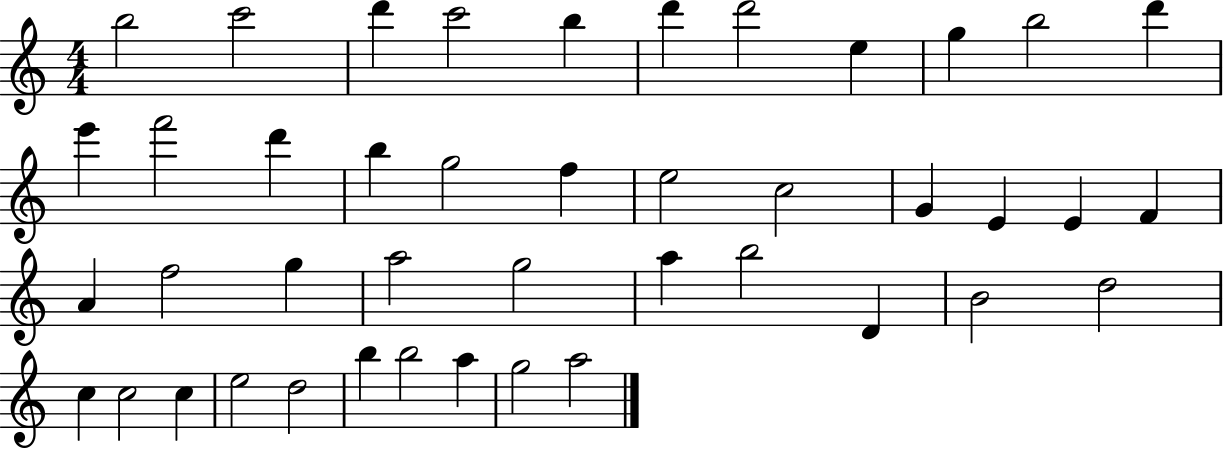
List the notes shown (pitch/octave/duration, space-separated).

B5/h C6/h D6/q C6/h B5/q D6/q D6/h E5/q G5/q B5/h D6/q E6/q F6/h D6/q B5/q G5/h F5/q E5/h C5/h G4/q E4/q E4/q F4/q A4/q F5/h G5/q A5/h G5/h A5/q B5/h D4/q B4/h D5/h C5/q C5/h C5/q E5/h D5/h B5/q B5/h A5/q G5/h A5/h